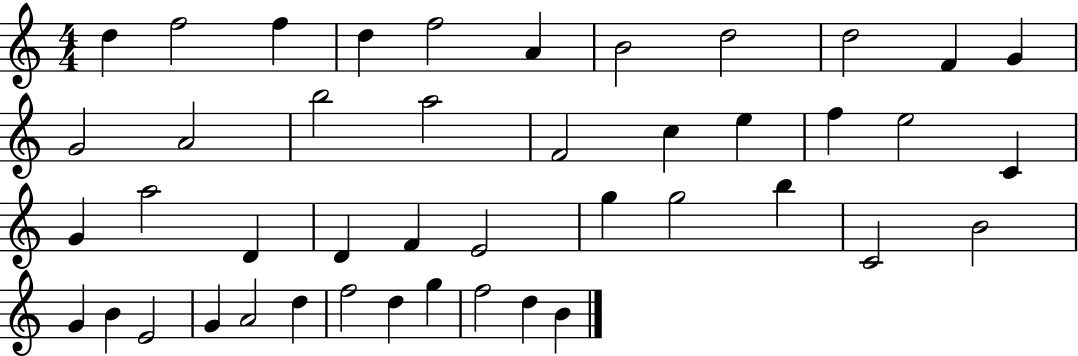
D5/q F5/h F5/q D5/q F5/h A4/q B4/h D5/h D5/h F4/q G4/q G4/h A4/h B5/h A5/h F4/h C5/q E5/q F5/q E5/h C4/q G4/q A5/h D4/q D4/q F4/q E4/h G5/q G5/h B5/q C4/h B4/h G4/q B4/q E4/h G4/q A4/h D5/q F5/h D5/q G5/q F5/h D5/q B4/q